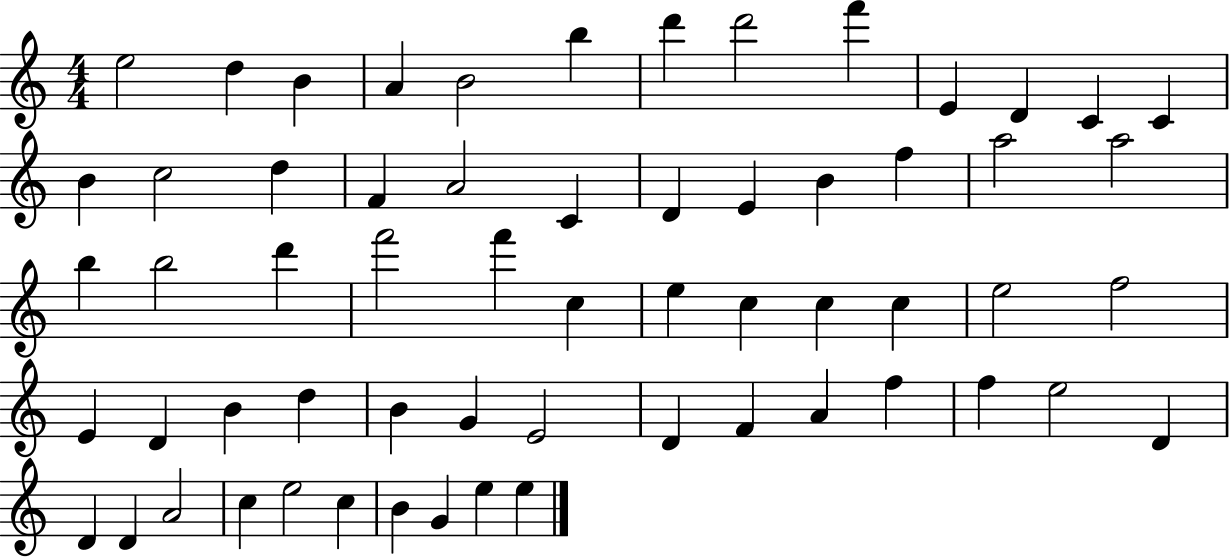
E5/h D5/q B4/q A4/q B4/h B5/q D6/q D6/h F6/q E4/q D4/q C4/q C4/q B4/q C5/h D5/q F4/q A4/h C4/q D4/q E4/q B4/q F5/q A5/h A5/h B5/q B5/h D6/q F6/h F6/q C5/q E5/q C5/q C5/q C5/q E5/h F5/h E4/q D4/q B4/q D5/q B4/q G4/q E4/h D4/q F4/q A4/q F5/q F5/q E5/h D4/q D4/q D4/q A4/h C5/q E5/h C5/q B4/q G4/q E5/q E5/q